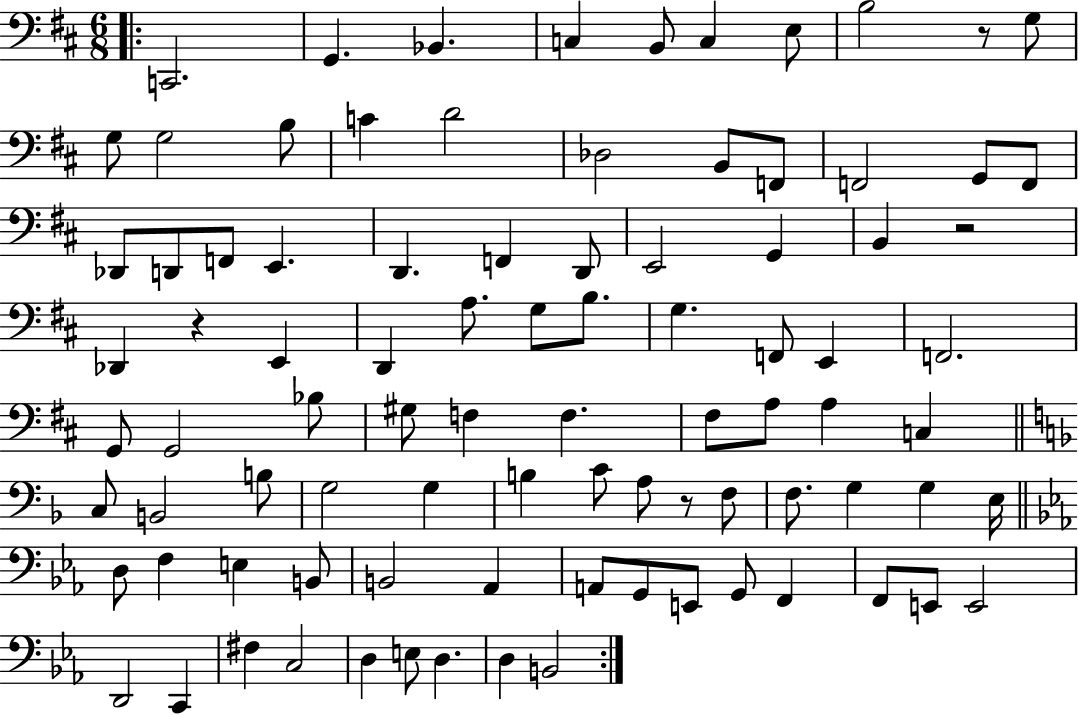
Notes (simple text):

C2/h. G2/q. Bb2/q. C3/q B2/e C3/q E3/e B3/h R/e G3/e G3/e G3/h B3/e C4/q D4/h Db3/h B2/e F2/e F2/h G2/e F2/e Db2/e D2/e F2/e E2/q. D2/q. F2/q D2/e E2/h G2/q B2/q R/h Db2/q R/q E2/q D2/q A3/e. G3/e B3/e. G3/q. F2/e E2/q F2/h. G2/e G2/h Bb3/e G#3/e F3/q F3/q. F#3/e A3/e A3/q C3/q C3/e B2/h B3/e G3/h G3/q B3/q C4/e A3/e R/e F3/e F3/e. G3/q G3/q E3/s D3/e F3/q E3/q B2/e B2/h Ab2/q A2/e G2/e E2/e G2/e F2/q F2/e E2/e E2/h D2/h C2/q F#3/q C3/h D3/q E3/e D3/q. D3/q B2/h